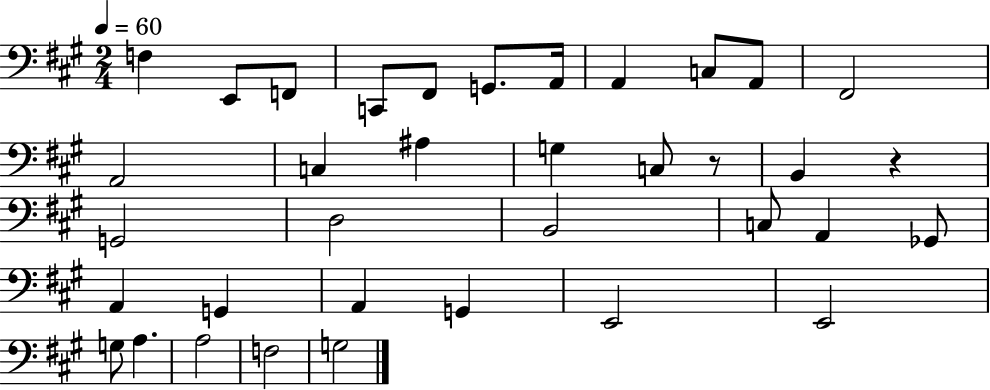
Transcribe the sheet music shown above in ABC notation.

X:1
T:
M:2/4
L:1/8
Q:1/4=60
K:A clef=bass
=F,2 E,, =F,, | =C,, F,, =G,,3/2 A,,/2 | A,,2 =C, A,, | F,,4 |
A,,4 | =C,2 ^A,2 | =G,2 =C, z | B,,2 z2 |
=G,,4 | D,4 | B,,4 | =C, A,,2 _G,, |
A,,2 =G,,2 | A,,2 =G,,2 | E,,4 | E,,4 |
=G, A,3 | A,4 | =F,4 | =G,4 |]